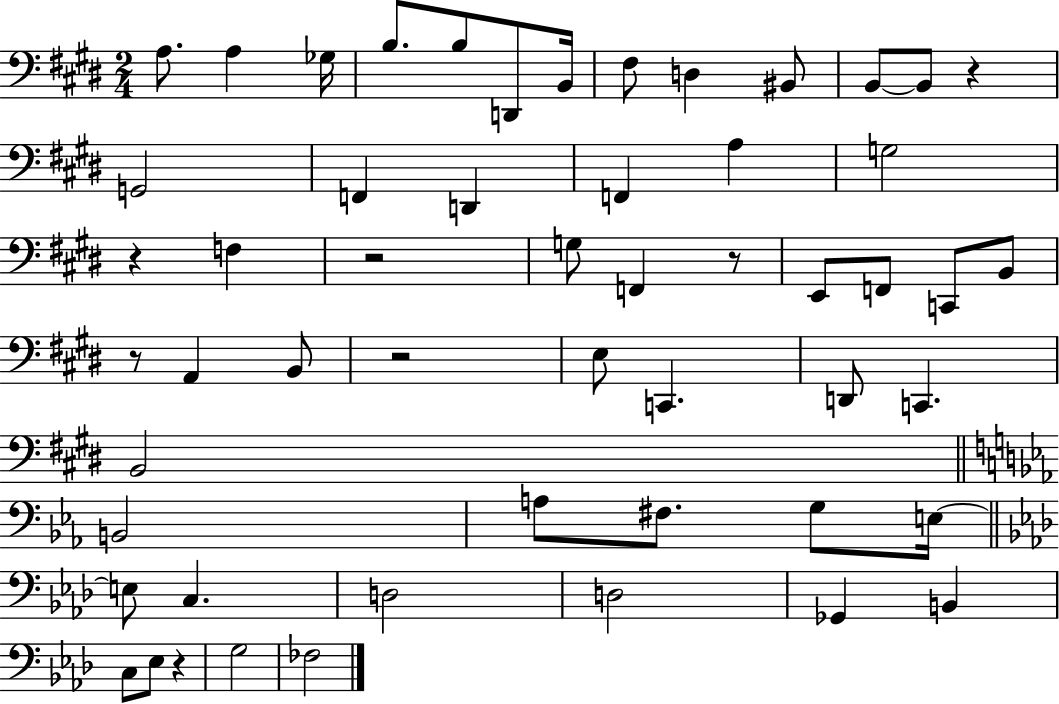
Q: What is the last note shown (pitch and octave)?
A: Fb3